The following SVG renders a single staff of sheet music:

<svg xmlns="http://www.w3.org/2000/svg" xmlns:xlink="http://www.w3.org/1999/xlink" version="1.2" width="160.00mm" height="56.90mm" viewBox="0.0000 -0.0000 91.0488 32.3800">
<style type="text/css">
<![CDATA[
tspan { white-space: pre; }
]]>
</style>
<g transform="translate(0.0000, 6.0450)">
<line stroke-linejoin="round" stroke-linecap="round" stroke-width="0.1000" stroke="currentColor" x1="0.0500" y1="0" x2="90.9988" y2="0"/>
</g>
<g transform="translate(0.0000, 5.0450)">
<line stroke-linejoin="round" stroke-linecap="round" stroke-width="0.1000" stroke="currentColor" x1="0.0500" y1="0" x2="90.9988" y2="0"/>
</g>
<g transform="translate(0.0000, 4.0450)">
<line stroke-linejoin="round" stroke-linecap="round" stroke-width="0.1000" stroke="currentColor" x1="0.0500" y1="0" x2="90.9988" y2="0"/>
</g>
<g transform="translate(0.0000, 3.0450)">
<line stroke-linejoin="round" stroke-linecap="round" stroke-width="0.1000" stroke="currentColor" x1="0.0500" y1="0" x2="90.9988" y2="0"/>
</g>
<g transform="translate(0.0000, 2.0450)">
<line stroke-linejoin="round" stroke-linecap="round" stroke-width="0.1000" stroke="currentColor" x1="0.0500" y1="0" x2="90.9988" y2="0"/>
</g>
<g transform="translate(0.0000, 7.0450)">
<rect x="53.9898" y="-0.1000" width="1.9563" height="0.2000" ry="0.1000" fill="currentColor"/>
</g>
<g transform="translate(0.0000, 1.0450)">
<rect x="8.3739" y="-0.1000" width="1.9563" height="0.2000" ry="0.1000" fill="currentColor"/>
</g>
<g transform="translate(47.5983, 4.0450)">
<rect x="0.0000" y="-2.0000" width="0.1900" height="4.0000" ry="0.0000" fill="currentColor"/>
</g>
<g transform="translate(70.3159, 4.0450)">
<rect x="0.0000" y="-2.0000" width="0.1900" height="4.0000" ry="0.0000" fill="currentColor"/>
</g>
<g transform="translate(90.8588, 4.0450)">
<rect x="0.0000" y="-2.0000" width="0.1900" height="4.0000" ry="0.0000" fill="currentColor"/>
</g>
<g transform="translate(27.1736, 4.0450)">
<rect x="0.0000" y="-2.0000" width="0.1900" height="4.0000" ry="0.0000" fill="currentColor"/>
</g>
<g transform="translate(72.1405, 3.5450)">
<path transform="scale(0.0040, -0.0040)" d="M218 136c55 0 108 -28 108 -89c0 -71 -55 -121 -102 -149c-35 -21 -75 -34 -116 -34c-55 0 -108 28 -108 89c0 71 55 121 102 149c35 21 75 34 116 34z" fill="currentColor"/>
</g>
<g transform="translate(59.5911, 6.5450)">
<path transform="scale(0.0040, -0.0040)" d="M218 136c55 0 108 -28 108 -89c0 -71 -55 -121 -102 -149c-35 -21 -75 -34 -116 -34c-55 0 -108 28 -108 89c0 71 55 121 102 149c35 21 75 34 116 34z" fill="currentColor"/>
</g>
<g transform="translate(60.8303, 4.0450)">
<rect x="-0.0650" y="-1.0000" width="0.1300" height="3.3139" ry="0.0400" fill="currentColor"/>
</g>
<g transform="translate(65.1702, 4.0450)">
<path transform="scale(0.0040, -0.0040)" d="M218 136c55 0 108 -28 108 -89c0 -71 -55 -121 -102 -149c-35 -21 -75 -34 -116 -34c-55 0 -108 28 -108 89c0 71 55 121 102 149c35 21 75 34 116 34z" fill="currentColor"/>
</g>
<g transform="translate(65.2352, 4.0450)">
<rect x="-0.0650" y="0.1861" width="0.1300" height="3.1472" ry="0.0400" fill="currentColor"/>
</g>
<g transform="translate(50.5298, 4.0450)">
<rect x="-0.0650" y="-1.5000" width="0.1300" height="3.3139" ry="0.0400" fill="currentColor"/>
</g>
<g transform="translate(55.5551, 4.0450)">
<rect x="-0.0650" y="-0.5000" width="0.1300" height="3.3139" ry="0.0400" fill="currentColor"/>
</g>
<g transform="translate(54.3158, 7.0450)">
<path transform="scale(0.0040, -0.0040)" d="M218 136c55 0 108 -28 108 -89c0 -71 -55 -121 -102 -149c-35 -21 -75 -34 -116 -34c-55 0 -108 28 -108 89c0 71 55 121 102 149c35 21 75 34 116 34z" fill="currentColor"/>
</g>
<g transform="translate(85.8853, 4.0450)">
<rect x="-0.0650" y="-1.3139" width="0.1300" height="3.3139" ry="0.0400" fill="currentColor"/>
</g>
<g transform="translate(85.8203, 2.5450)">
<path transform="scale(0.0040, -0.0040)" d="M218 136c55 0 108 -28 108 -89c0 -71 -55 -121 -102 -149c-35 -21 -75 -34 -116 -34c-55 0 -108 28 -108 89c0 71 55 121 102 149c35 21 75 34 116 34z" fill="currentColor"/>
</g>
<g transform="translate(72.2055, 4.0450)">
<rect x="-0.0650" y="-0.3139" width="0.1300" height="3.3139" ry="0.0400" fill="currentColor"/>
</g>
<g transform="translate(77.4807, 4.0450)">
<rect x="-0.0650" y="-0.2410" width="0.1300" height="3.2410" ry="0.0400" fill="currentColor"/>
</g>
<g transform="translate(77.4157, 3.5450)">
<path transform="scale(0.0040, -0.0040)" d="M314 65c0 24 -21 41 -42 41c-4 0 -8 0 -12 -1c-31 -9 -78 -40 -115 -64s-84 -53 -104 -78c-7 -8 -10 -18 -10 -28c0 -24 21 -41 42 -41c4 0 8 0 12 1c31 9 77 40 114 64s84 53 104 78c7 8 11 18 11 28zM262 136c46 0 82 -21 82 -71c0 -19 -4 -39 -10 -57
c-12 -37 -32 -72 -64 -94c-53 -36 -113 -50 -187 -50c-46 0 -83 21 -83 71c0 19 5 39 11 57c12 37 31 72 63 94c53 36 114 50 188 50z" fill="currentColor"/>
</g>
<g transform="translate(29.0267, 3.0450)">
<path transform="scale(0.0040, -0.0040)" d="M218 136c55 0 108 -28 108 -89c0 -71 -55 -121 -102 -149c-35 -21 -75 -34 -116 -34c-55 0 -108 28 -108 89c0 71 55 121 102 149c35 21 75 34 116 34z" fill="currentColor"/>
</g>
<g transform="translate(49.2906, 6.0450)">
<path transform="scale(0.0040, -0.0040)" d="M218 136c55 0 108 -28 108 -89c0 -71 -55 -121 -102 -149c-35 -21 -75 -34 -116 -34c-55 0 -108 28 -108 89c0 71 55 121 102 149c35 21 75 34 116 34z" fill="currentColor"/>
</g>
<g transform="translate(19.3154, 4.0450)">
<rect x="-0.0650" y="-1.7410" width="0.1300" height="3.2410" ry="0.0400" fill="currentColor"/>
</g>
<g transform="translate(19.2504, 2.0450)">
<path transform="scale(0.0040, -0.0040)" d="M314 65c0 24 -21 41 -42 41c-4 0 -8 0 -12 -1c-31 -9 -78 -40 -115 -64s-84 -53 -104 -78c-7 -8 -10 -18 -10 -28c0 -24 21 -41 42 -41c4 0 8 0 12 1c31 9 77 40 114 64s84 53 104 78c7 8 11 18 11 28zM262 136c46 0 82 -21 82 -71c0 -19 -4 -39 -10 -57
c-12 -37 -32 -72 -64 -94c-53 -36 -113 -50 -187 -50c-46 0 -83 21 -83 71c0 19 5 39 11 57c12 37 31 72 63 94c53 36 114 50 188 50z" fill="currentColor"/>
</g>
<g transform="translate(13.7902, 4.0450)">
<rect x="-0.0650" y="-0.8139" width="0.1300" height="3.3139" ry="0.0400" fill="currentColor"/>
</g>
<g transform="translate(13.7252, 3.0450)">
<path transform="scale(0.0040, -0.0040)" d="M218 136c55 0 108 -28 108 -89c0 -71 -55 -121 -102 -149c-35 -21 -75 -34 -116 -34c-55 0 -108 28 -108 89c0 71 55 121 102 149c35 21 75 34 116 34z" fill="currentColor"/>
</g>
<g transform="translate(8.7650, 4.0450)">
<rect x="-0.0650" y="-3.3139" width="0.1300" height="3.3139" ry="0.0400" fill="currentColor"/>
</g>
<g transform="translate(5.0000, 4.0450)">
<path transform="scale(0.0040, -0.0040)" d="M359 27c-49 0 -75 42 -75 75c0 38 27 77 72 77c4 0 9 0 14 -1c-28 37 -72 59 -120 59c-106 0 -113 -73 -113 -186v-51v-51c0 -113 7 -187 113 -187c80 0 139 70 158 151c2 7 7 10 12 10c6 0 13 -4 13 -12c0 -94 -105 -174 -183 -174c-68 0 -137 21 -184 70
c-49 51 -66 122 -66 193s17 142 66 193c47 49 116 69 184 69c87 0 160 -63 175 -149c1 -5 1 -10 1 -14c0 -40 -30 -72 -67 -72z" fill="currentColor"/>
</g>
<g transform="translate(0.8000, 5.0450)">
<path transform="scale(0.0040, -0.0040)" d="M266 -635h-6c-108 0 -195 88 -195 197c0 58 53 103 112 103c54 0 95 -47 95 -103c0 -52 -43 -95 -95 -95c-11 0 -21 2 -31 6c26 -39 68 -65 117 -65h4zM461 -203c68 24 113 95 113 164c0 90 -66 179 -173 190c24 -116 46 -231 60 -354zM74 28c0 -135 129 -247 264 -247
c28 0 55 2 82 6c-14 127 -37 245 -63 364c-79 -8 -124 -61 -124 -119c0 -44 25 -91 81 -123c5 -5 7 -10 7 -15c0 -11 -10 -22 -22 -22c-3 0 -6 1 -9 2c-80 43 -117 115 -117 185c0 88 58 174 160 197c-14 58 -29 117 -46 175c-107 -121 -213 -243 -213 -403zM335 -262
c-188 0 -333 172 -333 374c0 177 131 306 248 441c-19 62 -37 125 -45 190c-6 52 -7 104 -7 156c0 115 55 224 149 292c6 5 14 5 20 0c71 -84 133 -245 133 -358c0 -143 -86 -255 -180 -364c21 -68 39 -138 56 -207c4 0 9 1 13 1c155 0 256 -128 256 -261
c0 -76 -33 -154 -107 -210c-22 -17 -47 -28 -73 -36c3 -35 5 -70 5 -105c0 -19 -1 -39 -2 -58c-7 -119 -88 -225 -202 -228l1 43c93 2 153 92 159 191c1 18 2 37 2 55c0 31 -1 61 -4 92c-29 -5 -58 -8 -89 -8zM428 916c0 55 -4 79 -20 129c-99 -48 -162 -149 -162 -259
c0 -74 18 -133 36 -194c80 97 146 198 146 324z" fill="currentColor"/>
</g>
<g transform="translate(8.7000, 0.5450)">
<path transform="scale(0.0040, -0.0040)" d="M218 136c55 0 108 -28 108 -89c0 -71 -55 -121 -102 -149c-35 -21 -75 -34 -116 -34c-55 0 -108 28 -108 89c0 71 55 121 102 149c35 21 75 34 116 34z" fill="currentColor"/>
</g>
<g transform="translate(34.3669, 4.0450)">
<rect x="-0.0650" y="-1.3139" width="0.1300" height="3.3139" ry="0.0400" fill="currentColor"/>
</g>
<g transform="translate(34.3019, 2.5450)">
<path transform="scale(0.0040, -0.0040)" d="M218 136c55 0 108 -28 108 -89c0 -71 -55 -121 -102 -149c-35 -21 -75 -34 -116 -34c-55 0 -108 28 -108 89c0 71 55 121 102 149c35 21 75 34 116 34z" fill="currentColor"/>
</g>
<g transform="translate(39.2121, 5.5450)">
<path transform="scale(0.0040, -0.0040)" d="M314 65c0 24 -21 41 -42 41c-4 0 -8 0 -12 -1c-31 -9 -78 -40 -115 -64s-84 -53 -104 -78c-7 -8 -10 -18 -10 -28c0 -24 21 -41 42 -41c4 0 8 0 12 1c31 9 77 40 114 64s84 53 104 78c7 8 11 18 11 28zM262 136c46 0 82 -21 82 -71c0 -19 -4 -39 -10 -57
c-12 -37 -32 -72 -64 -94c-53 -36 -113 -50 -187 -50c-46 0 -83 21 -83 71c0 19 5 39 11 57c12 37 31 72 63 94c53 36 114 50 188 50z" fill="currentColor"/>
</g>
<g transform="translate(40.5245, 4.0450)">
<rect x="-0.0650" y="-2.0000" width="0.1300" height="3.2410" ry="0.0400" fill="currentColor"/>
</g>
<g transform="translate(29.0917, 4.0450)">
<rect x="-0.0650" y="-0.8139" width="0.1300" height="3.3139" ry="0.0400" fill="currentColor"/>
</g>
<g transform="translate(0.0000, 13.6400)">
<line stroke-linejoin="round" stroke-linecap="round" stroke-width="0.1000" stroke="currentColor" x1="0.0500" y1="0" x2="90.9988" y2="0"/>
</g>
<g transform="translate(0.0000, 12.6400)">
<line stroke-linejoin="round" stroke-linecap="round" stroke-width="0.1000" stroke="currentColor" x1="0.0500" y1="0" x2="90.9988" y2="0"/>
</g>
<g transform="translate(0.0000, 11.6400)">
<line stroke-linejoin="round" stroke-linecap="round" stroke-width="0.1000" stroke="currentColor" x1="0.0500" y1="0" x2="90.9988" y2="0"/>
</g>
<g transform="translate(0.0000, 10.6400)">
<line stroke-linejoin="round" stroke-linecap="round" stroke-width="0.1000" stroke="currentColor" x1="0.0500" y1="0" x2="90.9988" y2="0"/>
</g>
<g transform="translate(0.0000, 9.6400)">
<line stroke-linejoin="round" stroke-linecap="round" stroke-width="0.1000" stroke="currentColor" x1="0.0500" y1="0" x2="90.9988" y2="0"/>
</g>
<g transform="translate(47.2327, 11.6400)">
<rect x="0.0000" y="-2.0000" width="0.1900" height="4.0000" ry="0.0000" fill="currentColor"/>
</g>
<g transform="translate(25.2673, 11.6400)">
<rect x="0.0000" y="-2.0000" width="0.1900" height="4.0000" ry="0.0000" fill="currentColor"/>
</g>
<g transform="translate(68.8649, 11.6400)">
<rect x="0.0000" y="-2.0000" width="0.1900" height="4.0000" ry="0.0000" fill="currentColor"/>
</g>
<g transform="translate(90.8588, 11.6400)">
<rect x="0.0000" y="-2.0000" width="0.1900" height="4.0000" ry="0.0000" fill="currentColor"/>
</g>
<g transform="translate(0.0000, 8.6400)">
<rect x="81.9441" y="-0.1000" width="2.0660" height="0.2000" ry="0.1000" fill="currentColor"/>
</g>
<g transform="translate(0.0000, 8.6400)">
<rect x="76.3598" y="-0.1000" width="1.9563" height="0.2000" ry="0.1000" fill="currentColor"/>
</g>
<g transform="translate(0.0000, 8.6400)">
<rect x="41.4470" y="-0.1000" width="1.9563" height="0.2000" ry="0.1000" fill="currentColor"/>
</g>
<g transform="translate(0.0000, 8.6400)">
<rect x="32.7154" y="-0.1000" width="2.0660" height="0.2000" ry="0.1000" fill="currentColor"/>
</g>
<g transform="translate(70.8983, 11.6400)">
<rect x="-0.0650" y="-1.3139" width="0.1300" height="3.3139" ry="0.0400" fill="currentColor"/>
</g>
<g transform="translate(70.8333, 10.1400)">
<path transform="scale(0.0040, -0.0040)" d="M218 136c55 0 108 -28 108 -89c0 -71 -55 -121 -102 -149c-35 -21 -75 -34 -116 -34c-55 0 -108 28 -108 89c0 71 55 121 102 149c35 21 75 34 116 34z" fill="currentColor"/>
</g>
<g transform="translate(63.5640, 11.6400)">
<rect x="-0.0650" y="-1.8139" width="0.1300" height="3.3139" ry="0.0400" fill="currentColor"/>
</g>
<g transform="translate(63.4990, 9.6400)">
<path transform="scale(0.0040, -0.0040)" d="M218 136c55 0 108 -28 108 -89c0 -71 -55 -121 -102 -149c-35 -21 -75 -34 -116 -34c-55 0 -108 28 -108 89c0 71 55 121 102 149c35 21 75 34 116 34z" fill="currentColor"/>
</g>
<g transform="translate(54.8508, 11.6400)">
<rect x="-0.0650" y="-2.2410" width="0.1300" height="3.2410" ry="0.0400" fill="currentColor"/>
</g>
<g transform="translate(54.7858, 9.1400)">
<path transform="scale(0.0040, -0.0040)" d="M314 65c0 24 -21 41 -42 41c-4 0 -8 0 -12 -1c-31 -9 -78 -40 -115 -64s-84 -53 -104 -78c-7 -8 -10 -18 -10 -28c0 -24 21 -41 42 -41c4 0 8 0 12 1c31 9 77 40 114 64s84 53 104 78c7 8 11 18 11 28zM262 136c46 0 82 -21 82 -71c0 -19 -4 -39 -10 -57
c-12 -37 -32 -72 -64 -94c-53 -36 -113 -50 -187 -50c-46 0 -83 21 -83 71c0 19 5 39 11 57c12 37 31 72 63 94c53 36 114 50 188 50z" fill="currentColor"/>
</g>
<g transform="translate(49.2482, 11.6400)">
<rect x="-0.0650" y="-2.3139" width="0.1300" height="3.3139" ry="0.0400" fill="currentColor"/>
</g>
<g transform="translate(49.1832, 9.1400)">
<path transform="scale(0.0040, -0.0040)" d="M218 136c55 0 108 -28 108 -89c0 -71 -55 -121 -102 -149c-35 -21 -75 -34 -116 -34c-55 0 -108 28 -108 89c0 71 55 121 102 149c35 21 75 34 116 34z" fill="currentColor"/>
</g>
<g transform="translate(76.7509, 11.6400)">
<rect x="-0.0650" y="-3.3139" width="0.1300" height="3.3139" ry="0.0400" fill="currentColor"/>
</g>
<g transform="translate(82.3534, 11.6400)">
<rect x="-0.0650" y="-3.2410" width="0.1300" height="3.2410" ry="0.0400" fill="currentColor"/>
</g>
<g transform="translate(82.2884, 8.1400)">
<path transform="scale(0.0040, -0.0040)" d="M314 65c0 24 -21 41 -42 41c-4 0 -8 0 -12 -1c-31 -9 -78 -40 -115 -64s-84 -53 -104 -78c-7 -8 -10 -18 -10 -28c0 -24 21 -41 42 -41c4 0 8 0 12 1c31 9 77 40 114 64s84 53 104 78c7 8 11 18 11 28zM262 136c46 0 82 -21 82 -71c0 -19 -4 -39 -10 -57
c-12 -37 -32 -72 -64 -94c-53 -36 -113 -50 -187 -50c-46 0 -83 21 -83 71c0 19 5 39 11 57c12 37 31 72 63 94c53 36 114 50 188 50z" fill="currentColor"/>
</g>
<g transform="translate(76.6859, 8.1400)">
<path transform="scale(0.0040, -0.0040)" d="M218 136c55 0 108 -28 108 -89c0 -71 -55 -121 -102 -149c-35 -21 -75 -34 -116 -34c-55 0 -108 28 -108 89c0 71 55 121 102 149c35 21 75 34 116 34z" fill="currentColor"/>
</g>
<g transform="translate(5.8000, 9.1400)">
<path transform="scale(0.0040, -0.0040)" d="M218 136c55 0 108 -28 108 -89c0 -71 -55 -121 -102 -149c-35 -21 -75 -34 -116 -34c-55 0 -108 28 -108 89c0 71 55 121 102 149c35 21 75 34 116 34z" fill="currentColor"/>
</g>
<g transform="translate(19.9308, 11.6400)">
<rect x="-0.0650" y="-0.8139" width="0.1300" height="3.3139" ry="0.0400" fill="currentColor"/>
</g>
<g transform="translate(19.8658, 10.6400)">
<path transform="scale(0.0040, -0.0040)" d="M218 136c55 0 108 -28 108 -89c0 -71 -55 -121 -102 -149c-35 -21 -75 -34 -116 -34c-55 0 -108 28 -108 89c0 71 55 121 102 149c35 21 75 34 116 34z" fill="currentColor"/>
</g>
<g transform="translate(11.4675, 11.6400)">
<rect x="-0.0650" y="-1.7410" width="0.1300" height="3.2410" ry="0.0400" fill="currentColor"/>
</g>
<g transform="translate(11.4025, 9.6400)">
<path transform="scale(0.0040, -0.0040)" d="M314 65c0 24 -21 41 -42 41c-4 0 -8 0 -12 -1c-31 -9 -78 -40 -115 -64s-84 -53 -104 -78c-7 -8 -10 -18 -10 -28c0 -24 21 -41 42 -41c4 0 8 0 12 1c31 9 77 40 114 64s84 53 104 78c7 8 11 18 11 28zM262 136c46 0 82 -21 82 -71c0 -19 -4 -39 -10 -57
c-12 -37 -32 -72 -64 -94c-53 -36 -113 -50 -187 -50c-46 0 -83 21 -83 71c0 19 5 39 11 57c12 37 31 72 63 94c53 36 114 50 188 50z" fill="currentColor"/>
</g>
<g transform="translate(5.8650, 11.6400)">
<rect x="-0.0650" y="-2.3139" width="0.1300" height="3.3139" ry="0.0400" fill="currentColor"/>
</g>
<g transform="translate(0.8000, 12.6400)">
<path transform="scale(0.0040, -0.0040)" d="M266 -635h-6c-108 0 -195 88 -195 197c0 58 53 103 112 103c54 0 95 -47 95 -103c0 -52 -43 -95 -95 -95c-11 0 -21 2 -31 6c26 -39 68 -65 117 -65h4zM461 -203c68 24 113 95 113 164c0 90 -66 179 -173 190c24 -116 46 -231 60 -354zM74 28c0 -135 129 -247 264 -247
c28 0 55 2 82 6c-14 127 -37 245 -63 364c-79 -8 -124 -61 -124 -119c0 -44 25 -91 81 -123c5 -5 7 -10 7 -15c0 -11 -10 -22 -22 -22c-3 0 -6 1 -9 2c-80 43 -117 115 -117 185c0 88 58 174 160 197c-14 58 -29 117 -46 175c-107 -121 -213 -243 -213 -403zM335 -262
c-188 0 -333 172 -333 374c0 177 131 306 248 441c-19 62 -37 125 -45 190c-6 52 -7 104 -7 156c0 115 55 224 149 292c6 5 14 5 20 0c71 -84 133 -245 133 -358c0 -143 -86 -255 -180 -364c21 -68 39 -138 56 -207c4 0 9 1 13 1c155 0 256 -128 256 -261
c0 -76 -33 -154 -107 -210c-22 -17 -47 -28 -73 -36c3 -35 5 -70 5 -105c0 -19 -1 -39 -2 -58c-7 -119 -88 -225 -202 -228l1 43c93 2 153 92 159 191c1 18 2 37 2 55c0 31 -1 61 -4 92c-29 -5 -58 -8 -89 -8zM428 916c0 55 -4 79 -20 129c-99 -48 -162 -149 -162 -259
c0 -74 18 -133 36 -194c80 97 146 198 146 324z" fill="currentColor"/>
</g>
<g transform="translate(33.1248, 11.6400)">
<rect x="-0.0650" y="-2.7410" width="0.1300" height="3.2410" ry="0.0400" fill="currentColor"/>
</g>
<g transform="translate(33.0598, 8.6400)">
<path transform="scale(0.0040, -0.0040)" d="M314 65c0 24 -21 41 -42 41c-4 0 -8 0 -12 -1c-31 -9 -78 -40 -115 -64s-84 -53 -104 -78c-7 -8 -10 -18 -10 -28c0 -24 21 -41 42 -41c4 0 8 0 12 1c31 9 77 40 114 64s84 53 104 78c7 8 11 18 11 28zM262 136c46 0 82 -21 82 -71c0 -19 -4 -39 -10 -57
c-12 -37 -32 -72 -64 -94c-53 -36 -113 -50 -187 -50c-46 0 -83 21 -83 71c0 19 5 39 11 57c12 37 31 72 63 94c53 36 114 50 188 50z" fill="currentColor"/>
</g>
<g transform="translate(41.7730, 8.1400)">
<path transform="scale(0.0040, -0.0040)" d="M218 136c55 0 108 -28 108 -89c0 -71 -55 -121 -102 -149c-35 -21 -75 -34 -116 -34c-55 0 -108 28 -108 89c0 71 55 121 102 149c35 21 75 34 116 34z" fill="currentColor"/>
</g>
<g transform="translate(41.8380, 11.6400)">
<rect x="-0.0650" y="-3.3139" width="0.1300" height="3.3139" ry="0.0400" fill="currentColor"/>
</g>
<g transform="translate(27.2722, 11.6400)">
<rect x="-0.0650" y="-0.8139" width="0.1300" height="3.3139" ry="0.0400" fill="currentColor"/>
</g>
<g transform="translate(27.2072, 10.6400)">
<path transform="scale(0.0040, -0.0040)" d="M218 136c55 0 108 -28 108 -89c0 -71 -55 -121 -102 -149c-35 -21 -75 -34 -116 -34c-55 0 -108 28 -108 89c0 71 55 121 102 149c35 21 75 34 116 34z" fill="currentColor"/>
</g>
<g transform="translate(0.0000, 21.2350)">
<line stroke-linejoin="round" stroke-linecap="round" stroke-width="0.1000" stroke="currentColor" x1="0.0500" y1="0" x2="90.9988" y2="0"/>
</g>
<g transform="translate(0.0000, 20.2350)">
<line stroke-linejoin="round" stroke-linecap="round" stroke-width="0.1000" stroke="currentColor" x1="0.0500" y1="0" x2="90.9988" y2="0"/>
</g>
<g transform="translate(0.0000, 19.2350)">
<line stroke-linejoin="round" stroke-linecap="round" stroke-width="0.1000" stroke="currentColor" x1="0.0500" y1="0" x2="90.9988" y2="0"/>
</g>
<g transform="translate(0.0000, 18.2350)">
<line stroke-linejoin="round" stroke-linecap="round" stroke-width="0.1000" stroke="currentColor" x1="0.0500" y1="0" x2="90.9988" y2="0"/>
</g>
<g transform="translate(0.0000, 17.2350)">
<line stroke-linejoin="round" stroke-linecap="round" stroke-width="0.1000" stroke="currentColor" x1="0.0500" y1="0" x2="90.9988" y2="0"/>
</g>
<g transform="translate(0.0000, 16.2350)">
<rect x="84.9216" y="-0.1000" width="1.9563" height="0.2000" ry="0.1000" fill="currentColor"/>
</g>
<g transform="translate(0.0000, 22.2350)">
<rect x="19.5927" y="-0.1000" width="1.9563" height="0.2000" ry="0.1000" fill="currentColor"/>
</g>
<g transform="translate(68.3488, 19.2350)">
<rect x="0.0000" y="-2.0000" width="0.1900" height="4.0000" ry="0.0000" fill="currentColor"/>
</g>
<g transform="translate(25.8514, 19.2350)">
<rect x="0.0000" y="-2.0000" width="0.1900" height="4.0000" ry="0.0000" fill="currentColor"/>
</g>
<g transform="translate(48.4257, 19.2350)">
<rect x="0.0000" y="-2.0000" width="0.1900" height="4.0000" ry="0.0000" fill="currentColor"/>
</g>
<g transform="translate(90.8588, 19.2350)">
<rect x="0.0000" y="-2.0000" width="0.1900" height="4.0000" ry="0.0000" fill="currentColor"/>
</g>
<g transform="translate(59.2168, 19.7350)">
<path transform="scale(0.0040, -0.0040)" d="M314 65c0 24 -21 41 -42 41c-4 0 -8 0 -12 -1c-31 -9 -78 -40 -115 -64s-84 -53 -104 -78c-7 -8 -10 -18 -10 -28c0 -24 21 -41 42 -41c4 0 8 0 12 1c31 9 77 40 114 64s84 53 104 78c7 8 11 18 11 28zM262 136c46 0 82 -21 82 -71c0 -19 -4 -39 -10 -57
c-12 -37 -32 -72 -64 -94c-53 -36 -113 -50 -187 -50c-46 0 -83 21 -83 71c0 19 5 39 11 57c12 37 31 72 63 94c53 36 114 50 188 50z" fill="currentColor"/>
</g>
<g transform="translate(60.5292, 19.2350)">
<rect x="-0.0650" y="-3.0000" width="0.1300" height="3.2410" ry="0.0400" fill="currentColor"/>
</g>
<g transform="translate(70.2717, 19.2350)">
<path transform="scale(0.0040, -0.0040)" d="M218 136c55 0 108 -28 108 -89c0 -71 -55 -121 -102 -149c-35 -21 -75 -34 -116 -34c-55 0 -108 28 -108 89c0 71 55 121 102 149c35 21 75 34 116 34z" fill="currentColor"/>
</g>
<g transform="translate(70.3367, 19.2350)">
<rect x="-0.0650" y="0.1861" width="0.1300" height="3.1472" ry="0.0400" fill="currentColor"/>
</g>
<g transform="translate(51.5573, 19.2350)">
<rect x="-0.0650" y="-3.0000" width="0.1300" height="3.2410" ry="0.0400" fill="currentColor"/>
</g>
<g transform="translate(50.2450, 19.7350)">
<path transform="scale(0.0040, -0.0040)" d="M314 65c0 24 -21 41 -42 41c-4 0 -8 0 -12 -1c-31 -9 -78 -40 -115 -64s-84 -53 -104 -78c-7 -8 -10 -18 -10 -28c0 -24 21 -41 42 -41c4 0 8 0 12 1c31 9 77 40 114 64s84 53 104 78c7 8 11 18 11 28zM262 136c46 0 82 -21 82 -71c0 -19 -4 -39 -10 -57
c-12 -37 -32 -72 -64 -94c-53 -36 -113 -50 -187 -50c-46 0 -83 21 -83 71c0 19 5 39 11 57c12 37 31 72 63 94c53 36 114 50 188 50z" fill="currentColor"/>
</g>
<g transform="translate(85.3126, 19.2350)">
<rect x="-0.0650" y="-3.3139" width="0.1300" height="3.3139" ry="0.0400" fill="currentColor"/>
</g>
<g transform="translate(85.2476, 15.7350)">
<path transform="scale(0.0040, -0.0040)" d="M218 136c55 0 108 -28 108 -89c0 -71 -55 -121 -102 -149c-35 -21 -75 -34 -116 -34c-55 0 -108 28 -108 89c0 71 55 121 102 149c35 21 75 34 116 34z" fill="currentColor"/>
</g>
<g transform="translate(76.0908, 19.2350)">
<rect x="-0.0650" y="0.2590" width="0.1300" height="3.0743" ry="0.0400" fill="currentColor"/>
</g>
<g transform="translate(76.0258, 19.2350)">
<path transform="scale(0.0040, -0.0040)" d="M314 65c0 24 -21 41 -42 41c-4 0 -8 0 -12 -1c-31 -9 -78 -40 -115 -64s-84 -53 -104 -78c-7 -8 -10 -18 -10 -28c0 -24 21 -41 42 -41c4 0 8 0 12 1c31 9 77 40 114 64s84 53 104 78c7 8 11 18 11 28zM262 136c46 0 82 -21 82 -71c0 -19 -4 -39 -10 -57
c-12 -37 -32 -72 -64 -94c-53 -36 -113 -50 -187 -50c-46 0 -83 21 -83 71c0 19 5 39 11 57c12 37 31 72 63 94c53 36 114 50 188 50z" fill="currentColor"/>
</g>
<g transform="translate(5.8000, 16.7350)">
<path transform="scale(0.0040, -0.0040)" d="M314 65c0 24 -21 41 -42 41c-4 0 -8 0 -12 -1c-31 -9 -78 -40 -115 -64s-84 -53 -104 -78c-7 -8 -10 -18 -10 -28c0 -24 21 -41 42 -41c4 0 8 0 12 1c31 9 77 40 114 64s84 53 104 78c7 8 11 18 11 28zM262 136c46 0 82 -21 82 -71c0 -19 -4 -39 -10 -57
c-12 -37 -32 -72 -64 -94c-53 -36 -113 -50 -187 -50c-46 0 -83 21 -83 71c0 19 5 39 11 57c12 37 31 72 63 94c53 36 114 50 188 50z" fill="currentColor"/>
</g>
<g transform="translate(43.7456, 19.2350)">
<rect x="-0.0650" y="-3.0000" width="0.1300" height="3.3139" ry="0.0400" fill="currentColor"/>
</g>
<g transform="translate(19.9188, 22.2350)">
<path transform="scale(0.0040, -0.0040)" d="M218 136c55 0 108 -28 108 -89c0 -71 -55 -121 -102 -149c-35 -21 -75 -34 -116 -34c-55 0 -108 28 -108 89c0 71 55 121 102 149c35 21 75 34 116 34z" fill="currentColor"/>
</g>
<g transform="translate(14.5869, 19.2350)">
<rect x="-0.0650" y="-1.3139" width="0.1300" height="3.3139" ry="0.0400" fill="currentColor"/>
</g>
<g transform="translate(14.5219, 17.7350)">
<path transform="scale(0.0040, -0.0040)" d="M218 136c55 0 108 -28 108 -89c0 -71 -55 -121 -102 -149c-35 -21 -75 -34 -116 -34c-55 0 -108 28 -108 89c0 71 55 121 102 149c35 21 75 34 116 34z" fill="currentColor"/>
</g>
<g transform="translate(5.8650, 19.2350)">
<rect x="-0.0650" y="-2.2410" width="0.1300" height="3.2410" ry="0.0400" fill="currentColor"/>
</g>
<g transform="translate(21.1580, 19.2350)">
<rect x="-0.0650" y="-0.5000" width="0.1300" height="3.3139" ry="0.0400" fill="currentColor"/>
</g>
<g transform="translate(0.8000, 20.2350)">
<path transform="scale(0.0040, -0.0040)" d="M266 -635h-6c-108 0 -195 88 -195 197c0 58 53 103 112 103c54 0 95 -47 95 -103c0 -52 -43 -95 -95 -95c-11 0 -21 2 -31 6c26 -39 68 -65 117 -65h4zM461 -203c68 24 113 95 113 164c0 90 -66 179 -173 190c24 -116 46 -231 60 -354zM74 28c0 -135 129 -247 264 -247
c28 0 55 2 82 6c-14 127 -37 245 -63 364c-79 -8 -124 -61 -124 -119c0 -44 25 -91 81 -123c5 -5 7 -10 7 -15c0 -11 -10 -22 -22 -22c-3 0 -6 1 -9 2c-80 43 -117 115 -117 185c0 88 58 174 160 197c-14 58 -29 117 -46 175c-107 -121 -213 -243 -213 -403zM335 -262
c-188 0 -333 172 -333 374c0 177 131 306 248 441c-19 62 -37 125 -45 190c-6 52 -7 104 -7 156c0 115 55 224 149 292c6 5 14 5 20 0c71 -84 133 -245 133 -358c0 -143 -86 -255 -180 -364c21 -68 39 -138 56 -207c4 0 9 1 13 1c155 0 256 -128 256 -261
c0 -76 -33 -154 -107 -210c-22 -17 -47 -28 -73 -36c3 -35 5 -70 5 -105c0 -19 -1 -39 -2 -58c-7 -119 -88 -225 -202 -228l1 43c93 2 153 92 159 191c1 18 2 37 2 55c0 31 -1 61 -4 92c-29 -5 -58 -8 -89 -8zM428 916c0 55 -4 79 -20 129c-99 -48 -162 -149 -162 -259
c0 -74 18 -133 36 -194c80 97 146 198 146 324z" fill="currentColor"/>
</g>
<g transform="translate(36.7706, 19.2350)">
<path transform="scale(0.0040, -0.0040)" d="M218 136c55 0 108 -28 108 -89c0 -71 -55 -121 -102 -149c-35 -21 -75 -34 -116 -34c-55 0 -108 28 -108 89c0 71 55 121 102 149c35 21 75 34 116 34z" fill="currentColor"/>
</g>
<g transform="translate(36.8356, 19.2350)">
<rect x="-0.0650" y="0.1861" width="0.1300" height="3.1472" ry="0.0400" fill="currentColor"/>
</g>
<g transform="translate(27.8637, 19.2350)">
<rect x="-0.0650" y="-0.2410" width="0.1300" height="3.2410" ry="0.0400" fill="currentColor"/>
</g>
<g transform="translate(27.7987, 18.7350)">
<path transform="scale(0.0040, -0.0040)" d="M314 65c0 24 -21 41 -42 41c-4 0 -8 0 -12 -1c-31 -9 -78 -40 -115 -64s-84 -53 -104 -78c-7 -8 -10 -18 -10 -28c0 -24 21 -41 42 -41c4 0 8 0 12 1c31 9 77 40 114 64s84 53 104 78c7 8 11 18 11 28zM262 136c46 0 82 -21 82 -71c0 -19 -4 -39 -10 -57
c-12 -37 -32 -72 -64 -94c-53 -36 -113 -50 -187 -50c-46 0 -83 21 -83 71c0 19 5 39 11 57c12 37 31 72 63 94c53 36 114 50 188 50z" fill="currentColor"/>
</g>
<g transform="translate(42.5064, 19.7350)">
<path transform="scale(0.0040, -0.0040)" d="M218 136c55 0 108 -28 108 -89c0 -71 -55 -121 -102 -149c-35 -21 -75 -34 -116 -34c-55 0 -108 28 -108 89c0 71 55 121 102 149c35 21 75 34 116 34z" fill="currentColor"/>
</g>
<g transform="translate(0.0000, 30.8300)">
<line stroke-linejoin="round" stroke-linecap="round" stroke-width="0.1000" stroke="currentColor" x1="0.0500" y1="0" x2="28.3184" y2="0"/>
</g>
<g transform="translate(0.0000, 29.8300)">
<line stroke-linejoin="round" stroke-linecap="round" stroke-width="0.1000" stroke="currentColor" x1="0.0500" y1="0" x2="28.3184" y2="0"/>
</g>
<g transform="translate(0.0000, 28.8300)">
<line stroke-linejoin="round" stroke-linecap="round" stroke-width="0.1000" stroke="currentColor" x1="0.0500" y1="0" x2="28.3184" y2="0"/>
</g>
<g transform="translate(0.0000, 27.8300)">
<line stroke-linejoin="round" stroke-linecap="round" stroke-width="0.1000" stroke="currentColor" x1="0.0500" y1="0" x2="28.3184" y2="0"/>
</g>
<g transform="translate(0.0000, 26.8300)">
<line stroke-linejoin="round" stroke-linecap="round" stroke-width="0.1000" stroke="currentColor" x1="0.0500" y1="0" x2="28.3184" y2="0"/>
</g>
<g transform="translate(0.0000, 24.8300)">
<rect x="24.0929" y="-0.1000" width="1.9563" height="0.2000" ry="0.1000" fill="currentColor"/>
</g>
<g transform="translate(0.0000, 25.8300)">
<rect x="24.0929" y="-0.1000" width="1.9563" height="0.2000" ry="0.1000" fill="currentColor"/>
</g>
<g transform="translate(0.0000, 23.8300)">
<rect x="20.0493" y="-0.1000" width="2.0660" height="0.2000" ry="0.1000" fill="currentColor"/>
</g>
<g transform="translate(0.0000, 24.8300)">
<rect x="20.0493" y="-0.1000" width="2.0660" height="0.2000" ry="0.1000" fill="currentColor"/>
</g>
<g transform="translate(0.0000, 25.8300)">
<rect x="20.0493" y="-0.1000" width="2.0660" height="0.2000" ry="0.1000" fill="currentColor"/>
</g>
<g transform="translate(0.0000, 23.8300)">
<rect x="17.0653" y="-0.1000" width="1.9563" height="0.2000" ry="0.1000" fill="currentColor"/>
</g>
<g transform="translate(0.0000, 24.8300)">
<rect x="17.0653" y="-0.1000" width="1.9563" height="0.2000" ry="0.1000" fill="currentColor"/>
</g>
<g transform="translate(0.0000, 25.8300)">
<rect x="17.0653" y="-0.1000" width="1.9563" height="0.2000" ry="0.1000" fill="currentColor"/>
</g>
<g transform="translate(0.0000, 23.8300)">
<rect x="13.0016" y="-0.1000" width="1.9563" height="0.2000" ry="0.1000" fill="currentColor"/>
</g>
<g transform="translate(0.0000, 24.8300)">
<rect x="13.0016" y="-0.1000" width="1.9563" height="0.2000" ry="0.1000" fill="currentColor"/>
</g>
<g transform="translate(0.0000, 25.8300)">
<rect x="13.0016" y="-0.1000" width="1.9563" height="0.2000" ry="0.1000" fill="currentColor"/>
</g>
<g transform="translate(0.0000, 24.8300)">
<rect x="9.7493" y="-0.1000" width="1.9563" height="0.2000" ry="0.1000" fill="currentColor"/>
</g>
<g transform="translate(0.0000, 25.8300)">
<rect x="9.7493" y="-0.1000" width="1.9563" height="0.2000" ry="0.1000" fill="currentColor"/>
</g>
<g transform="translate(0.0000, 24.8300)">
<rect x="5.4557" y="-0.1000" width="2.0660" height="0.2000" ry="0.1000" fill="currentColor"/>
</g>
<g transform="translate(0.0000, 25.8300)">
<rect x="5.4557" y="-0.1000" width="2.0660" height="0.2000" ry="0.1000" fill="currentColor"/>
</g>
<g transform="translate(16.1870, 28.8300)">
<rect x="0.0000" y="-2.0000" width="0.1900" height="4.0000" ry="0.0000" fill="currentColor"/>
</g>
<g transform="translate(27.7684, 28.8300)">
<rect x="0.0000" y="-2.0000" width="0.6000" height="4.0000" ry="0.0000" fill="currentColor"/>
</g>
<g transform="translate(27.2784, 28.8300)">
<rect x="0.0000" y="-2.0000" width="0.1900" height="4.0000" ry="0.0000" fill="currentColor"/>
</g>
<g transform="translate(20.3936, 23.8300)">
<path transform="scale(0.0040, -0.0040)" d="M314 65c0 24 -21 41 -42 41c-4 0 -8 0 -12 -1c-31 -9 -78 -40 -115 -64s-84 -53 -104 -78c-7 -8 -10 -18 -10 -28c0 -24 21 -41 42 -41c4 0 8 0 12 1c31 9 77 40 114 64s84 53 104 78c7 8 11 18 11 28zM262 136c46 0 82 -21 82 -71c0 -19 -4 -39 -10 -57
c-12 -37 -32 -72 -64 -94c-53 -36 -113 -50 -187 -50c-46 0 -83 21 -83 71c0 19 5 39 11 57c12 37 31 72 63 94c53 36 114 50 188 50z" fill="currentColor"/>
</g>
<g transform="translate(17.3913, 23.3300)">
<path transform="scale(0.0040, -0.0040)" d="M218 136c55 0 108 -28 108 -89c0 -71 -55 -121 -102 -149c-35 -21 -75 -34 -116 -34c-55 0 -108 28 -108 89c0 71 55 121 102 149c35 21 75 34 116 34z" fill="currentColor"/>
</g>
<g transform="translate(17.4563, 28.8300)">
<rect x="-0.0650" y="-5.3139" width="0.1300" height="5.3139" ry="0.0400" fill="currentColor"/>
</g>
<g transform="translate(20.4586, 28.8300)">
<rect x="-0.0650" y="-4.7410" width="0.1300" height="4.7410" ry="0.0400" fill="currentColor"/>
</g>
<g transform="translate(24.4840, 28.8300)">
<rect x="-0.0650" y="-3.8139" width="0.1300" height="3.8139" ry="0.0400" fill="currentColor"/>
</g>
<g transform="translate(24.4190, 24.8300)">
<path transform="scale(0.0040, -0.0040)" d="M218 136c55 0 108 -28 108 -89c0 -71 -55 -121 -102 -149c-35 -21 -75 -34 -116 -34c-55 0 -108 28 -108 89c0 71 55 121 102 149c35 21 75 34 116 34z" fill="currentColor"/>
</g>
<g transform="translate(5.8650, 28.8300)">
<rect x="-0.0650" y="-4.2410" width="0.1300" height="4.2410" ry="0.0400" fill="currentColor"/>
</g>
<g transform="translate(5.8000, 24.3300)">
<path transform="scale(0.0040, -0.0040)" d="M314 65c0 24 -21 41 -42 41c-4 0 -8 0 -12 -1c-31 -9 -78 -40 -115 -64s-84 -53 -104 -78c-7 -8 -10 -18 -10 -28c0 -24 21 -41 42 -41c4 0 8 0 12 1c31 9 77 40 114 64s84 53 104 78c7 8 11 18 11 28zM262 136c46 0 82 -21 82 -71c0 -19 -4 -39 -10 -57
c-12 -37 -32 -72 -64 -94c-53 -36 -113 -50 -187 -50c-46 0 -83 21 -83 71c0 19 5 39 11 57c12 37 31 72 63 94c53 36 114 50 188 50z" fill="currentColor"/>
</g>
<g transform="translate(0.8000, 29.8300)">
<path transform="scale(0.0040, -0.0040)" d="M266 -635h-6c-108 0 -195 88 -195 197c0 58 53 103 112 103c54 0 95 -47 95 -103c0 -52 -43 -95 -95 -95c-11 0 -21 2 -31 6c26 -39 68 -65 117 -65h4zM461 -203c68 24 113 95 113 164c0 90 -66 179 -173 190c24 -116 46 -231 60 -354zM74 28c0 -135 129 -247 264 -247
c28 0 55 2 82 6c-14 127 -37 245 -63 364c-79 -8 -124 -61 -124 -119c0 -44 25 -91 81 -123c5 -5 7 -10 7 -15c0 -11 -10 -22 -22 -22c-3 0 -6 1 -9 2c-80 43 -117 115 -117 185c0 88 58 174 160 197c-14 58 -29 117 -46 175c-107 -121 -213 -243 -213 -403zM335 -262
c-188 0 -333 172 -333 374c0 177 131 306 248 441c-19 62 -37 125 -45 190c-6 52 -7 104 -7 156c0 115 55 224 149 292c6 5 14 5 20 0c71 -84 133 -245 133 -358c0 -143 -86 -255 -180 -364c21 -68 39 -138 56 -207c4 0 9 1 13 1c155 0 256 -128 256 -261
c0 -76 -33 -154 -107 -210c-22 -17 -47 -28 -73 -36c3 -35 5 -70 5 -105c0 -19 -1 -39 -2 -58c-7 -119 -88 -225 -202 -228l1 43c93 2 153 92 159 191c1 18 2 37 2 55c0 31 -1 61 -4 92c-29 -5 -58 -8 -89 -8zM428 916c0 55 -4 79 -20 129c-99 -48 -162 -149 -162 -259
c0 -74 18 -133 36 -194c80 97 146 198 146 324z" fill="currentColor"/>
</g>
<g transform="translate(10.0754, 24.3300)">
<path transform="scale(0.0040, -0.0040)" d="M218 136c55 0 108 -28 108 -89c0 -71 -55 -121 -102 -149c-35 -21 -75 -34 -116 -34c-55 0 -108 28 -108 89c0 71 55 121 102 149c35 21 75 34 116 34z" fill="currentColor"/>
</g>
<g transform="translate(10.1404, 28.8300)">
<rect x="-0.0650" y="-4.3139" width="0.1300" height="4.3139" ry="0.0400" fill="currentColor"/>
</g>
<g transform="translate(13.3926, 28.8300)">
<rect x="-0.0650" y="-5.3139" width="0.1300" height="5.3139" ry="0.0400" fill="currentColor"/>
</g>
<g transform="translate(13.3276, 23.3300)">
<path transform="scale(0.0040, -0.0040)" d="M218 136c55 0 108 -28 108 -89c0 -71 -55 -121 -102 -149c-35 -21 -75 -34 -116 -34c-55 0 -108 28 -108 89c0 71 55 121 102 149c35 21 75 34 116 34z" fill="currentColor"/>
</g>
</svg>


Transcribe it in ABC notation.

X:1
T:
M:C
L:1/8
K:C
b2 d2 f4 | d2 e2 F4 | E2 C2 D2 B2 | c2 c4 e2 |
g2 f4 d2 | d2 a4 b2 | g2 g4 f2 | e2 b2 b4 |
g4 e2 C2 | c4 B2 A2 | A4 A4 | B2 B4 b2 |
d'4 d'2 f'2 | f'2 e'4 c'2 |]